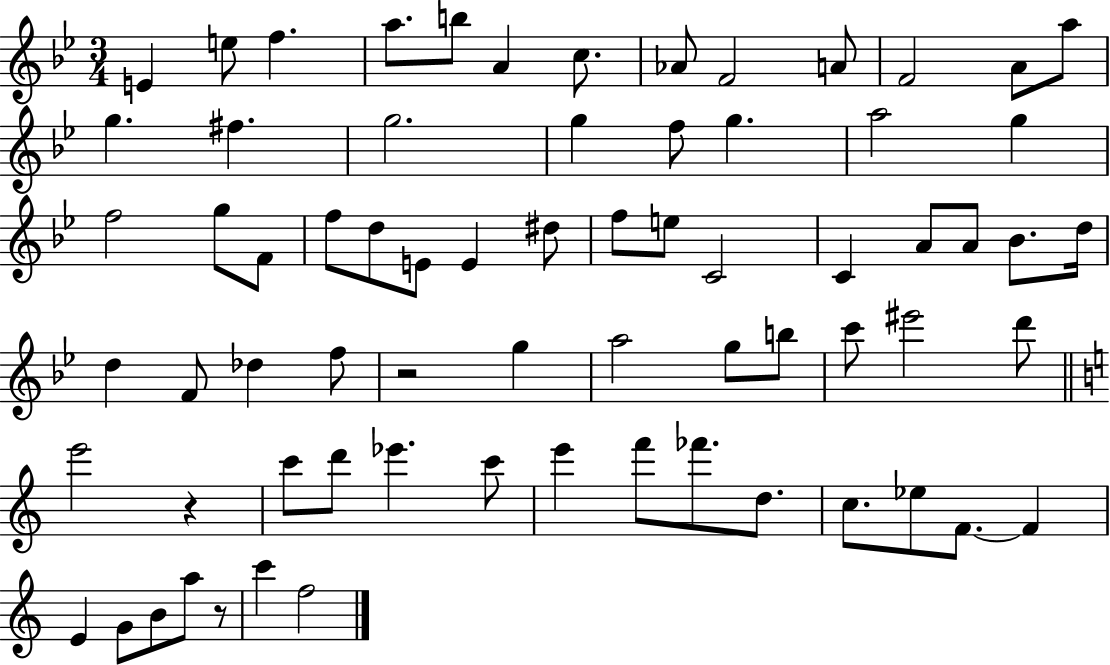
{
  \clef treble
  \numericTimeSignature
  \time 3/4
  \key bes \major
  e'4 e''8 f''4. | a''8. b''8 a'4 c''8. | aes'8 f'2 a'8 | f'2 a'8 a''8 | \break g''4. fis''4. | g''2. | g''4 f''8 g''4. | a''2 g''4 | \break f''2 g''8 f'8 | f''8 d''8 e'8 e'4 dis''8 | f''8 e''8 c'2 | c'4 a'8 a'8 bes'8. d''16 | \break d''4 f'8 des''4 f''8 | r2 g''4 | a''2 g''8 b''8 | c'''8 eis'''2 d'''8 | \break \bar "||" \break \key c \major e'''2 r4 | c'''8 d'''8 ees'''4. c'''8 | e'''4 f'''8 fes'''8. d''8. | c''8. ees''8 f'8.~ f'4 | \break e'4 g'8 b'8 a''8 r8 | c'''4 f''2 | \bar "|."
}